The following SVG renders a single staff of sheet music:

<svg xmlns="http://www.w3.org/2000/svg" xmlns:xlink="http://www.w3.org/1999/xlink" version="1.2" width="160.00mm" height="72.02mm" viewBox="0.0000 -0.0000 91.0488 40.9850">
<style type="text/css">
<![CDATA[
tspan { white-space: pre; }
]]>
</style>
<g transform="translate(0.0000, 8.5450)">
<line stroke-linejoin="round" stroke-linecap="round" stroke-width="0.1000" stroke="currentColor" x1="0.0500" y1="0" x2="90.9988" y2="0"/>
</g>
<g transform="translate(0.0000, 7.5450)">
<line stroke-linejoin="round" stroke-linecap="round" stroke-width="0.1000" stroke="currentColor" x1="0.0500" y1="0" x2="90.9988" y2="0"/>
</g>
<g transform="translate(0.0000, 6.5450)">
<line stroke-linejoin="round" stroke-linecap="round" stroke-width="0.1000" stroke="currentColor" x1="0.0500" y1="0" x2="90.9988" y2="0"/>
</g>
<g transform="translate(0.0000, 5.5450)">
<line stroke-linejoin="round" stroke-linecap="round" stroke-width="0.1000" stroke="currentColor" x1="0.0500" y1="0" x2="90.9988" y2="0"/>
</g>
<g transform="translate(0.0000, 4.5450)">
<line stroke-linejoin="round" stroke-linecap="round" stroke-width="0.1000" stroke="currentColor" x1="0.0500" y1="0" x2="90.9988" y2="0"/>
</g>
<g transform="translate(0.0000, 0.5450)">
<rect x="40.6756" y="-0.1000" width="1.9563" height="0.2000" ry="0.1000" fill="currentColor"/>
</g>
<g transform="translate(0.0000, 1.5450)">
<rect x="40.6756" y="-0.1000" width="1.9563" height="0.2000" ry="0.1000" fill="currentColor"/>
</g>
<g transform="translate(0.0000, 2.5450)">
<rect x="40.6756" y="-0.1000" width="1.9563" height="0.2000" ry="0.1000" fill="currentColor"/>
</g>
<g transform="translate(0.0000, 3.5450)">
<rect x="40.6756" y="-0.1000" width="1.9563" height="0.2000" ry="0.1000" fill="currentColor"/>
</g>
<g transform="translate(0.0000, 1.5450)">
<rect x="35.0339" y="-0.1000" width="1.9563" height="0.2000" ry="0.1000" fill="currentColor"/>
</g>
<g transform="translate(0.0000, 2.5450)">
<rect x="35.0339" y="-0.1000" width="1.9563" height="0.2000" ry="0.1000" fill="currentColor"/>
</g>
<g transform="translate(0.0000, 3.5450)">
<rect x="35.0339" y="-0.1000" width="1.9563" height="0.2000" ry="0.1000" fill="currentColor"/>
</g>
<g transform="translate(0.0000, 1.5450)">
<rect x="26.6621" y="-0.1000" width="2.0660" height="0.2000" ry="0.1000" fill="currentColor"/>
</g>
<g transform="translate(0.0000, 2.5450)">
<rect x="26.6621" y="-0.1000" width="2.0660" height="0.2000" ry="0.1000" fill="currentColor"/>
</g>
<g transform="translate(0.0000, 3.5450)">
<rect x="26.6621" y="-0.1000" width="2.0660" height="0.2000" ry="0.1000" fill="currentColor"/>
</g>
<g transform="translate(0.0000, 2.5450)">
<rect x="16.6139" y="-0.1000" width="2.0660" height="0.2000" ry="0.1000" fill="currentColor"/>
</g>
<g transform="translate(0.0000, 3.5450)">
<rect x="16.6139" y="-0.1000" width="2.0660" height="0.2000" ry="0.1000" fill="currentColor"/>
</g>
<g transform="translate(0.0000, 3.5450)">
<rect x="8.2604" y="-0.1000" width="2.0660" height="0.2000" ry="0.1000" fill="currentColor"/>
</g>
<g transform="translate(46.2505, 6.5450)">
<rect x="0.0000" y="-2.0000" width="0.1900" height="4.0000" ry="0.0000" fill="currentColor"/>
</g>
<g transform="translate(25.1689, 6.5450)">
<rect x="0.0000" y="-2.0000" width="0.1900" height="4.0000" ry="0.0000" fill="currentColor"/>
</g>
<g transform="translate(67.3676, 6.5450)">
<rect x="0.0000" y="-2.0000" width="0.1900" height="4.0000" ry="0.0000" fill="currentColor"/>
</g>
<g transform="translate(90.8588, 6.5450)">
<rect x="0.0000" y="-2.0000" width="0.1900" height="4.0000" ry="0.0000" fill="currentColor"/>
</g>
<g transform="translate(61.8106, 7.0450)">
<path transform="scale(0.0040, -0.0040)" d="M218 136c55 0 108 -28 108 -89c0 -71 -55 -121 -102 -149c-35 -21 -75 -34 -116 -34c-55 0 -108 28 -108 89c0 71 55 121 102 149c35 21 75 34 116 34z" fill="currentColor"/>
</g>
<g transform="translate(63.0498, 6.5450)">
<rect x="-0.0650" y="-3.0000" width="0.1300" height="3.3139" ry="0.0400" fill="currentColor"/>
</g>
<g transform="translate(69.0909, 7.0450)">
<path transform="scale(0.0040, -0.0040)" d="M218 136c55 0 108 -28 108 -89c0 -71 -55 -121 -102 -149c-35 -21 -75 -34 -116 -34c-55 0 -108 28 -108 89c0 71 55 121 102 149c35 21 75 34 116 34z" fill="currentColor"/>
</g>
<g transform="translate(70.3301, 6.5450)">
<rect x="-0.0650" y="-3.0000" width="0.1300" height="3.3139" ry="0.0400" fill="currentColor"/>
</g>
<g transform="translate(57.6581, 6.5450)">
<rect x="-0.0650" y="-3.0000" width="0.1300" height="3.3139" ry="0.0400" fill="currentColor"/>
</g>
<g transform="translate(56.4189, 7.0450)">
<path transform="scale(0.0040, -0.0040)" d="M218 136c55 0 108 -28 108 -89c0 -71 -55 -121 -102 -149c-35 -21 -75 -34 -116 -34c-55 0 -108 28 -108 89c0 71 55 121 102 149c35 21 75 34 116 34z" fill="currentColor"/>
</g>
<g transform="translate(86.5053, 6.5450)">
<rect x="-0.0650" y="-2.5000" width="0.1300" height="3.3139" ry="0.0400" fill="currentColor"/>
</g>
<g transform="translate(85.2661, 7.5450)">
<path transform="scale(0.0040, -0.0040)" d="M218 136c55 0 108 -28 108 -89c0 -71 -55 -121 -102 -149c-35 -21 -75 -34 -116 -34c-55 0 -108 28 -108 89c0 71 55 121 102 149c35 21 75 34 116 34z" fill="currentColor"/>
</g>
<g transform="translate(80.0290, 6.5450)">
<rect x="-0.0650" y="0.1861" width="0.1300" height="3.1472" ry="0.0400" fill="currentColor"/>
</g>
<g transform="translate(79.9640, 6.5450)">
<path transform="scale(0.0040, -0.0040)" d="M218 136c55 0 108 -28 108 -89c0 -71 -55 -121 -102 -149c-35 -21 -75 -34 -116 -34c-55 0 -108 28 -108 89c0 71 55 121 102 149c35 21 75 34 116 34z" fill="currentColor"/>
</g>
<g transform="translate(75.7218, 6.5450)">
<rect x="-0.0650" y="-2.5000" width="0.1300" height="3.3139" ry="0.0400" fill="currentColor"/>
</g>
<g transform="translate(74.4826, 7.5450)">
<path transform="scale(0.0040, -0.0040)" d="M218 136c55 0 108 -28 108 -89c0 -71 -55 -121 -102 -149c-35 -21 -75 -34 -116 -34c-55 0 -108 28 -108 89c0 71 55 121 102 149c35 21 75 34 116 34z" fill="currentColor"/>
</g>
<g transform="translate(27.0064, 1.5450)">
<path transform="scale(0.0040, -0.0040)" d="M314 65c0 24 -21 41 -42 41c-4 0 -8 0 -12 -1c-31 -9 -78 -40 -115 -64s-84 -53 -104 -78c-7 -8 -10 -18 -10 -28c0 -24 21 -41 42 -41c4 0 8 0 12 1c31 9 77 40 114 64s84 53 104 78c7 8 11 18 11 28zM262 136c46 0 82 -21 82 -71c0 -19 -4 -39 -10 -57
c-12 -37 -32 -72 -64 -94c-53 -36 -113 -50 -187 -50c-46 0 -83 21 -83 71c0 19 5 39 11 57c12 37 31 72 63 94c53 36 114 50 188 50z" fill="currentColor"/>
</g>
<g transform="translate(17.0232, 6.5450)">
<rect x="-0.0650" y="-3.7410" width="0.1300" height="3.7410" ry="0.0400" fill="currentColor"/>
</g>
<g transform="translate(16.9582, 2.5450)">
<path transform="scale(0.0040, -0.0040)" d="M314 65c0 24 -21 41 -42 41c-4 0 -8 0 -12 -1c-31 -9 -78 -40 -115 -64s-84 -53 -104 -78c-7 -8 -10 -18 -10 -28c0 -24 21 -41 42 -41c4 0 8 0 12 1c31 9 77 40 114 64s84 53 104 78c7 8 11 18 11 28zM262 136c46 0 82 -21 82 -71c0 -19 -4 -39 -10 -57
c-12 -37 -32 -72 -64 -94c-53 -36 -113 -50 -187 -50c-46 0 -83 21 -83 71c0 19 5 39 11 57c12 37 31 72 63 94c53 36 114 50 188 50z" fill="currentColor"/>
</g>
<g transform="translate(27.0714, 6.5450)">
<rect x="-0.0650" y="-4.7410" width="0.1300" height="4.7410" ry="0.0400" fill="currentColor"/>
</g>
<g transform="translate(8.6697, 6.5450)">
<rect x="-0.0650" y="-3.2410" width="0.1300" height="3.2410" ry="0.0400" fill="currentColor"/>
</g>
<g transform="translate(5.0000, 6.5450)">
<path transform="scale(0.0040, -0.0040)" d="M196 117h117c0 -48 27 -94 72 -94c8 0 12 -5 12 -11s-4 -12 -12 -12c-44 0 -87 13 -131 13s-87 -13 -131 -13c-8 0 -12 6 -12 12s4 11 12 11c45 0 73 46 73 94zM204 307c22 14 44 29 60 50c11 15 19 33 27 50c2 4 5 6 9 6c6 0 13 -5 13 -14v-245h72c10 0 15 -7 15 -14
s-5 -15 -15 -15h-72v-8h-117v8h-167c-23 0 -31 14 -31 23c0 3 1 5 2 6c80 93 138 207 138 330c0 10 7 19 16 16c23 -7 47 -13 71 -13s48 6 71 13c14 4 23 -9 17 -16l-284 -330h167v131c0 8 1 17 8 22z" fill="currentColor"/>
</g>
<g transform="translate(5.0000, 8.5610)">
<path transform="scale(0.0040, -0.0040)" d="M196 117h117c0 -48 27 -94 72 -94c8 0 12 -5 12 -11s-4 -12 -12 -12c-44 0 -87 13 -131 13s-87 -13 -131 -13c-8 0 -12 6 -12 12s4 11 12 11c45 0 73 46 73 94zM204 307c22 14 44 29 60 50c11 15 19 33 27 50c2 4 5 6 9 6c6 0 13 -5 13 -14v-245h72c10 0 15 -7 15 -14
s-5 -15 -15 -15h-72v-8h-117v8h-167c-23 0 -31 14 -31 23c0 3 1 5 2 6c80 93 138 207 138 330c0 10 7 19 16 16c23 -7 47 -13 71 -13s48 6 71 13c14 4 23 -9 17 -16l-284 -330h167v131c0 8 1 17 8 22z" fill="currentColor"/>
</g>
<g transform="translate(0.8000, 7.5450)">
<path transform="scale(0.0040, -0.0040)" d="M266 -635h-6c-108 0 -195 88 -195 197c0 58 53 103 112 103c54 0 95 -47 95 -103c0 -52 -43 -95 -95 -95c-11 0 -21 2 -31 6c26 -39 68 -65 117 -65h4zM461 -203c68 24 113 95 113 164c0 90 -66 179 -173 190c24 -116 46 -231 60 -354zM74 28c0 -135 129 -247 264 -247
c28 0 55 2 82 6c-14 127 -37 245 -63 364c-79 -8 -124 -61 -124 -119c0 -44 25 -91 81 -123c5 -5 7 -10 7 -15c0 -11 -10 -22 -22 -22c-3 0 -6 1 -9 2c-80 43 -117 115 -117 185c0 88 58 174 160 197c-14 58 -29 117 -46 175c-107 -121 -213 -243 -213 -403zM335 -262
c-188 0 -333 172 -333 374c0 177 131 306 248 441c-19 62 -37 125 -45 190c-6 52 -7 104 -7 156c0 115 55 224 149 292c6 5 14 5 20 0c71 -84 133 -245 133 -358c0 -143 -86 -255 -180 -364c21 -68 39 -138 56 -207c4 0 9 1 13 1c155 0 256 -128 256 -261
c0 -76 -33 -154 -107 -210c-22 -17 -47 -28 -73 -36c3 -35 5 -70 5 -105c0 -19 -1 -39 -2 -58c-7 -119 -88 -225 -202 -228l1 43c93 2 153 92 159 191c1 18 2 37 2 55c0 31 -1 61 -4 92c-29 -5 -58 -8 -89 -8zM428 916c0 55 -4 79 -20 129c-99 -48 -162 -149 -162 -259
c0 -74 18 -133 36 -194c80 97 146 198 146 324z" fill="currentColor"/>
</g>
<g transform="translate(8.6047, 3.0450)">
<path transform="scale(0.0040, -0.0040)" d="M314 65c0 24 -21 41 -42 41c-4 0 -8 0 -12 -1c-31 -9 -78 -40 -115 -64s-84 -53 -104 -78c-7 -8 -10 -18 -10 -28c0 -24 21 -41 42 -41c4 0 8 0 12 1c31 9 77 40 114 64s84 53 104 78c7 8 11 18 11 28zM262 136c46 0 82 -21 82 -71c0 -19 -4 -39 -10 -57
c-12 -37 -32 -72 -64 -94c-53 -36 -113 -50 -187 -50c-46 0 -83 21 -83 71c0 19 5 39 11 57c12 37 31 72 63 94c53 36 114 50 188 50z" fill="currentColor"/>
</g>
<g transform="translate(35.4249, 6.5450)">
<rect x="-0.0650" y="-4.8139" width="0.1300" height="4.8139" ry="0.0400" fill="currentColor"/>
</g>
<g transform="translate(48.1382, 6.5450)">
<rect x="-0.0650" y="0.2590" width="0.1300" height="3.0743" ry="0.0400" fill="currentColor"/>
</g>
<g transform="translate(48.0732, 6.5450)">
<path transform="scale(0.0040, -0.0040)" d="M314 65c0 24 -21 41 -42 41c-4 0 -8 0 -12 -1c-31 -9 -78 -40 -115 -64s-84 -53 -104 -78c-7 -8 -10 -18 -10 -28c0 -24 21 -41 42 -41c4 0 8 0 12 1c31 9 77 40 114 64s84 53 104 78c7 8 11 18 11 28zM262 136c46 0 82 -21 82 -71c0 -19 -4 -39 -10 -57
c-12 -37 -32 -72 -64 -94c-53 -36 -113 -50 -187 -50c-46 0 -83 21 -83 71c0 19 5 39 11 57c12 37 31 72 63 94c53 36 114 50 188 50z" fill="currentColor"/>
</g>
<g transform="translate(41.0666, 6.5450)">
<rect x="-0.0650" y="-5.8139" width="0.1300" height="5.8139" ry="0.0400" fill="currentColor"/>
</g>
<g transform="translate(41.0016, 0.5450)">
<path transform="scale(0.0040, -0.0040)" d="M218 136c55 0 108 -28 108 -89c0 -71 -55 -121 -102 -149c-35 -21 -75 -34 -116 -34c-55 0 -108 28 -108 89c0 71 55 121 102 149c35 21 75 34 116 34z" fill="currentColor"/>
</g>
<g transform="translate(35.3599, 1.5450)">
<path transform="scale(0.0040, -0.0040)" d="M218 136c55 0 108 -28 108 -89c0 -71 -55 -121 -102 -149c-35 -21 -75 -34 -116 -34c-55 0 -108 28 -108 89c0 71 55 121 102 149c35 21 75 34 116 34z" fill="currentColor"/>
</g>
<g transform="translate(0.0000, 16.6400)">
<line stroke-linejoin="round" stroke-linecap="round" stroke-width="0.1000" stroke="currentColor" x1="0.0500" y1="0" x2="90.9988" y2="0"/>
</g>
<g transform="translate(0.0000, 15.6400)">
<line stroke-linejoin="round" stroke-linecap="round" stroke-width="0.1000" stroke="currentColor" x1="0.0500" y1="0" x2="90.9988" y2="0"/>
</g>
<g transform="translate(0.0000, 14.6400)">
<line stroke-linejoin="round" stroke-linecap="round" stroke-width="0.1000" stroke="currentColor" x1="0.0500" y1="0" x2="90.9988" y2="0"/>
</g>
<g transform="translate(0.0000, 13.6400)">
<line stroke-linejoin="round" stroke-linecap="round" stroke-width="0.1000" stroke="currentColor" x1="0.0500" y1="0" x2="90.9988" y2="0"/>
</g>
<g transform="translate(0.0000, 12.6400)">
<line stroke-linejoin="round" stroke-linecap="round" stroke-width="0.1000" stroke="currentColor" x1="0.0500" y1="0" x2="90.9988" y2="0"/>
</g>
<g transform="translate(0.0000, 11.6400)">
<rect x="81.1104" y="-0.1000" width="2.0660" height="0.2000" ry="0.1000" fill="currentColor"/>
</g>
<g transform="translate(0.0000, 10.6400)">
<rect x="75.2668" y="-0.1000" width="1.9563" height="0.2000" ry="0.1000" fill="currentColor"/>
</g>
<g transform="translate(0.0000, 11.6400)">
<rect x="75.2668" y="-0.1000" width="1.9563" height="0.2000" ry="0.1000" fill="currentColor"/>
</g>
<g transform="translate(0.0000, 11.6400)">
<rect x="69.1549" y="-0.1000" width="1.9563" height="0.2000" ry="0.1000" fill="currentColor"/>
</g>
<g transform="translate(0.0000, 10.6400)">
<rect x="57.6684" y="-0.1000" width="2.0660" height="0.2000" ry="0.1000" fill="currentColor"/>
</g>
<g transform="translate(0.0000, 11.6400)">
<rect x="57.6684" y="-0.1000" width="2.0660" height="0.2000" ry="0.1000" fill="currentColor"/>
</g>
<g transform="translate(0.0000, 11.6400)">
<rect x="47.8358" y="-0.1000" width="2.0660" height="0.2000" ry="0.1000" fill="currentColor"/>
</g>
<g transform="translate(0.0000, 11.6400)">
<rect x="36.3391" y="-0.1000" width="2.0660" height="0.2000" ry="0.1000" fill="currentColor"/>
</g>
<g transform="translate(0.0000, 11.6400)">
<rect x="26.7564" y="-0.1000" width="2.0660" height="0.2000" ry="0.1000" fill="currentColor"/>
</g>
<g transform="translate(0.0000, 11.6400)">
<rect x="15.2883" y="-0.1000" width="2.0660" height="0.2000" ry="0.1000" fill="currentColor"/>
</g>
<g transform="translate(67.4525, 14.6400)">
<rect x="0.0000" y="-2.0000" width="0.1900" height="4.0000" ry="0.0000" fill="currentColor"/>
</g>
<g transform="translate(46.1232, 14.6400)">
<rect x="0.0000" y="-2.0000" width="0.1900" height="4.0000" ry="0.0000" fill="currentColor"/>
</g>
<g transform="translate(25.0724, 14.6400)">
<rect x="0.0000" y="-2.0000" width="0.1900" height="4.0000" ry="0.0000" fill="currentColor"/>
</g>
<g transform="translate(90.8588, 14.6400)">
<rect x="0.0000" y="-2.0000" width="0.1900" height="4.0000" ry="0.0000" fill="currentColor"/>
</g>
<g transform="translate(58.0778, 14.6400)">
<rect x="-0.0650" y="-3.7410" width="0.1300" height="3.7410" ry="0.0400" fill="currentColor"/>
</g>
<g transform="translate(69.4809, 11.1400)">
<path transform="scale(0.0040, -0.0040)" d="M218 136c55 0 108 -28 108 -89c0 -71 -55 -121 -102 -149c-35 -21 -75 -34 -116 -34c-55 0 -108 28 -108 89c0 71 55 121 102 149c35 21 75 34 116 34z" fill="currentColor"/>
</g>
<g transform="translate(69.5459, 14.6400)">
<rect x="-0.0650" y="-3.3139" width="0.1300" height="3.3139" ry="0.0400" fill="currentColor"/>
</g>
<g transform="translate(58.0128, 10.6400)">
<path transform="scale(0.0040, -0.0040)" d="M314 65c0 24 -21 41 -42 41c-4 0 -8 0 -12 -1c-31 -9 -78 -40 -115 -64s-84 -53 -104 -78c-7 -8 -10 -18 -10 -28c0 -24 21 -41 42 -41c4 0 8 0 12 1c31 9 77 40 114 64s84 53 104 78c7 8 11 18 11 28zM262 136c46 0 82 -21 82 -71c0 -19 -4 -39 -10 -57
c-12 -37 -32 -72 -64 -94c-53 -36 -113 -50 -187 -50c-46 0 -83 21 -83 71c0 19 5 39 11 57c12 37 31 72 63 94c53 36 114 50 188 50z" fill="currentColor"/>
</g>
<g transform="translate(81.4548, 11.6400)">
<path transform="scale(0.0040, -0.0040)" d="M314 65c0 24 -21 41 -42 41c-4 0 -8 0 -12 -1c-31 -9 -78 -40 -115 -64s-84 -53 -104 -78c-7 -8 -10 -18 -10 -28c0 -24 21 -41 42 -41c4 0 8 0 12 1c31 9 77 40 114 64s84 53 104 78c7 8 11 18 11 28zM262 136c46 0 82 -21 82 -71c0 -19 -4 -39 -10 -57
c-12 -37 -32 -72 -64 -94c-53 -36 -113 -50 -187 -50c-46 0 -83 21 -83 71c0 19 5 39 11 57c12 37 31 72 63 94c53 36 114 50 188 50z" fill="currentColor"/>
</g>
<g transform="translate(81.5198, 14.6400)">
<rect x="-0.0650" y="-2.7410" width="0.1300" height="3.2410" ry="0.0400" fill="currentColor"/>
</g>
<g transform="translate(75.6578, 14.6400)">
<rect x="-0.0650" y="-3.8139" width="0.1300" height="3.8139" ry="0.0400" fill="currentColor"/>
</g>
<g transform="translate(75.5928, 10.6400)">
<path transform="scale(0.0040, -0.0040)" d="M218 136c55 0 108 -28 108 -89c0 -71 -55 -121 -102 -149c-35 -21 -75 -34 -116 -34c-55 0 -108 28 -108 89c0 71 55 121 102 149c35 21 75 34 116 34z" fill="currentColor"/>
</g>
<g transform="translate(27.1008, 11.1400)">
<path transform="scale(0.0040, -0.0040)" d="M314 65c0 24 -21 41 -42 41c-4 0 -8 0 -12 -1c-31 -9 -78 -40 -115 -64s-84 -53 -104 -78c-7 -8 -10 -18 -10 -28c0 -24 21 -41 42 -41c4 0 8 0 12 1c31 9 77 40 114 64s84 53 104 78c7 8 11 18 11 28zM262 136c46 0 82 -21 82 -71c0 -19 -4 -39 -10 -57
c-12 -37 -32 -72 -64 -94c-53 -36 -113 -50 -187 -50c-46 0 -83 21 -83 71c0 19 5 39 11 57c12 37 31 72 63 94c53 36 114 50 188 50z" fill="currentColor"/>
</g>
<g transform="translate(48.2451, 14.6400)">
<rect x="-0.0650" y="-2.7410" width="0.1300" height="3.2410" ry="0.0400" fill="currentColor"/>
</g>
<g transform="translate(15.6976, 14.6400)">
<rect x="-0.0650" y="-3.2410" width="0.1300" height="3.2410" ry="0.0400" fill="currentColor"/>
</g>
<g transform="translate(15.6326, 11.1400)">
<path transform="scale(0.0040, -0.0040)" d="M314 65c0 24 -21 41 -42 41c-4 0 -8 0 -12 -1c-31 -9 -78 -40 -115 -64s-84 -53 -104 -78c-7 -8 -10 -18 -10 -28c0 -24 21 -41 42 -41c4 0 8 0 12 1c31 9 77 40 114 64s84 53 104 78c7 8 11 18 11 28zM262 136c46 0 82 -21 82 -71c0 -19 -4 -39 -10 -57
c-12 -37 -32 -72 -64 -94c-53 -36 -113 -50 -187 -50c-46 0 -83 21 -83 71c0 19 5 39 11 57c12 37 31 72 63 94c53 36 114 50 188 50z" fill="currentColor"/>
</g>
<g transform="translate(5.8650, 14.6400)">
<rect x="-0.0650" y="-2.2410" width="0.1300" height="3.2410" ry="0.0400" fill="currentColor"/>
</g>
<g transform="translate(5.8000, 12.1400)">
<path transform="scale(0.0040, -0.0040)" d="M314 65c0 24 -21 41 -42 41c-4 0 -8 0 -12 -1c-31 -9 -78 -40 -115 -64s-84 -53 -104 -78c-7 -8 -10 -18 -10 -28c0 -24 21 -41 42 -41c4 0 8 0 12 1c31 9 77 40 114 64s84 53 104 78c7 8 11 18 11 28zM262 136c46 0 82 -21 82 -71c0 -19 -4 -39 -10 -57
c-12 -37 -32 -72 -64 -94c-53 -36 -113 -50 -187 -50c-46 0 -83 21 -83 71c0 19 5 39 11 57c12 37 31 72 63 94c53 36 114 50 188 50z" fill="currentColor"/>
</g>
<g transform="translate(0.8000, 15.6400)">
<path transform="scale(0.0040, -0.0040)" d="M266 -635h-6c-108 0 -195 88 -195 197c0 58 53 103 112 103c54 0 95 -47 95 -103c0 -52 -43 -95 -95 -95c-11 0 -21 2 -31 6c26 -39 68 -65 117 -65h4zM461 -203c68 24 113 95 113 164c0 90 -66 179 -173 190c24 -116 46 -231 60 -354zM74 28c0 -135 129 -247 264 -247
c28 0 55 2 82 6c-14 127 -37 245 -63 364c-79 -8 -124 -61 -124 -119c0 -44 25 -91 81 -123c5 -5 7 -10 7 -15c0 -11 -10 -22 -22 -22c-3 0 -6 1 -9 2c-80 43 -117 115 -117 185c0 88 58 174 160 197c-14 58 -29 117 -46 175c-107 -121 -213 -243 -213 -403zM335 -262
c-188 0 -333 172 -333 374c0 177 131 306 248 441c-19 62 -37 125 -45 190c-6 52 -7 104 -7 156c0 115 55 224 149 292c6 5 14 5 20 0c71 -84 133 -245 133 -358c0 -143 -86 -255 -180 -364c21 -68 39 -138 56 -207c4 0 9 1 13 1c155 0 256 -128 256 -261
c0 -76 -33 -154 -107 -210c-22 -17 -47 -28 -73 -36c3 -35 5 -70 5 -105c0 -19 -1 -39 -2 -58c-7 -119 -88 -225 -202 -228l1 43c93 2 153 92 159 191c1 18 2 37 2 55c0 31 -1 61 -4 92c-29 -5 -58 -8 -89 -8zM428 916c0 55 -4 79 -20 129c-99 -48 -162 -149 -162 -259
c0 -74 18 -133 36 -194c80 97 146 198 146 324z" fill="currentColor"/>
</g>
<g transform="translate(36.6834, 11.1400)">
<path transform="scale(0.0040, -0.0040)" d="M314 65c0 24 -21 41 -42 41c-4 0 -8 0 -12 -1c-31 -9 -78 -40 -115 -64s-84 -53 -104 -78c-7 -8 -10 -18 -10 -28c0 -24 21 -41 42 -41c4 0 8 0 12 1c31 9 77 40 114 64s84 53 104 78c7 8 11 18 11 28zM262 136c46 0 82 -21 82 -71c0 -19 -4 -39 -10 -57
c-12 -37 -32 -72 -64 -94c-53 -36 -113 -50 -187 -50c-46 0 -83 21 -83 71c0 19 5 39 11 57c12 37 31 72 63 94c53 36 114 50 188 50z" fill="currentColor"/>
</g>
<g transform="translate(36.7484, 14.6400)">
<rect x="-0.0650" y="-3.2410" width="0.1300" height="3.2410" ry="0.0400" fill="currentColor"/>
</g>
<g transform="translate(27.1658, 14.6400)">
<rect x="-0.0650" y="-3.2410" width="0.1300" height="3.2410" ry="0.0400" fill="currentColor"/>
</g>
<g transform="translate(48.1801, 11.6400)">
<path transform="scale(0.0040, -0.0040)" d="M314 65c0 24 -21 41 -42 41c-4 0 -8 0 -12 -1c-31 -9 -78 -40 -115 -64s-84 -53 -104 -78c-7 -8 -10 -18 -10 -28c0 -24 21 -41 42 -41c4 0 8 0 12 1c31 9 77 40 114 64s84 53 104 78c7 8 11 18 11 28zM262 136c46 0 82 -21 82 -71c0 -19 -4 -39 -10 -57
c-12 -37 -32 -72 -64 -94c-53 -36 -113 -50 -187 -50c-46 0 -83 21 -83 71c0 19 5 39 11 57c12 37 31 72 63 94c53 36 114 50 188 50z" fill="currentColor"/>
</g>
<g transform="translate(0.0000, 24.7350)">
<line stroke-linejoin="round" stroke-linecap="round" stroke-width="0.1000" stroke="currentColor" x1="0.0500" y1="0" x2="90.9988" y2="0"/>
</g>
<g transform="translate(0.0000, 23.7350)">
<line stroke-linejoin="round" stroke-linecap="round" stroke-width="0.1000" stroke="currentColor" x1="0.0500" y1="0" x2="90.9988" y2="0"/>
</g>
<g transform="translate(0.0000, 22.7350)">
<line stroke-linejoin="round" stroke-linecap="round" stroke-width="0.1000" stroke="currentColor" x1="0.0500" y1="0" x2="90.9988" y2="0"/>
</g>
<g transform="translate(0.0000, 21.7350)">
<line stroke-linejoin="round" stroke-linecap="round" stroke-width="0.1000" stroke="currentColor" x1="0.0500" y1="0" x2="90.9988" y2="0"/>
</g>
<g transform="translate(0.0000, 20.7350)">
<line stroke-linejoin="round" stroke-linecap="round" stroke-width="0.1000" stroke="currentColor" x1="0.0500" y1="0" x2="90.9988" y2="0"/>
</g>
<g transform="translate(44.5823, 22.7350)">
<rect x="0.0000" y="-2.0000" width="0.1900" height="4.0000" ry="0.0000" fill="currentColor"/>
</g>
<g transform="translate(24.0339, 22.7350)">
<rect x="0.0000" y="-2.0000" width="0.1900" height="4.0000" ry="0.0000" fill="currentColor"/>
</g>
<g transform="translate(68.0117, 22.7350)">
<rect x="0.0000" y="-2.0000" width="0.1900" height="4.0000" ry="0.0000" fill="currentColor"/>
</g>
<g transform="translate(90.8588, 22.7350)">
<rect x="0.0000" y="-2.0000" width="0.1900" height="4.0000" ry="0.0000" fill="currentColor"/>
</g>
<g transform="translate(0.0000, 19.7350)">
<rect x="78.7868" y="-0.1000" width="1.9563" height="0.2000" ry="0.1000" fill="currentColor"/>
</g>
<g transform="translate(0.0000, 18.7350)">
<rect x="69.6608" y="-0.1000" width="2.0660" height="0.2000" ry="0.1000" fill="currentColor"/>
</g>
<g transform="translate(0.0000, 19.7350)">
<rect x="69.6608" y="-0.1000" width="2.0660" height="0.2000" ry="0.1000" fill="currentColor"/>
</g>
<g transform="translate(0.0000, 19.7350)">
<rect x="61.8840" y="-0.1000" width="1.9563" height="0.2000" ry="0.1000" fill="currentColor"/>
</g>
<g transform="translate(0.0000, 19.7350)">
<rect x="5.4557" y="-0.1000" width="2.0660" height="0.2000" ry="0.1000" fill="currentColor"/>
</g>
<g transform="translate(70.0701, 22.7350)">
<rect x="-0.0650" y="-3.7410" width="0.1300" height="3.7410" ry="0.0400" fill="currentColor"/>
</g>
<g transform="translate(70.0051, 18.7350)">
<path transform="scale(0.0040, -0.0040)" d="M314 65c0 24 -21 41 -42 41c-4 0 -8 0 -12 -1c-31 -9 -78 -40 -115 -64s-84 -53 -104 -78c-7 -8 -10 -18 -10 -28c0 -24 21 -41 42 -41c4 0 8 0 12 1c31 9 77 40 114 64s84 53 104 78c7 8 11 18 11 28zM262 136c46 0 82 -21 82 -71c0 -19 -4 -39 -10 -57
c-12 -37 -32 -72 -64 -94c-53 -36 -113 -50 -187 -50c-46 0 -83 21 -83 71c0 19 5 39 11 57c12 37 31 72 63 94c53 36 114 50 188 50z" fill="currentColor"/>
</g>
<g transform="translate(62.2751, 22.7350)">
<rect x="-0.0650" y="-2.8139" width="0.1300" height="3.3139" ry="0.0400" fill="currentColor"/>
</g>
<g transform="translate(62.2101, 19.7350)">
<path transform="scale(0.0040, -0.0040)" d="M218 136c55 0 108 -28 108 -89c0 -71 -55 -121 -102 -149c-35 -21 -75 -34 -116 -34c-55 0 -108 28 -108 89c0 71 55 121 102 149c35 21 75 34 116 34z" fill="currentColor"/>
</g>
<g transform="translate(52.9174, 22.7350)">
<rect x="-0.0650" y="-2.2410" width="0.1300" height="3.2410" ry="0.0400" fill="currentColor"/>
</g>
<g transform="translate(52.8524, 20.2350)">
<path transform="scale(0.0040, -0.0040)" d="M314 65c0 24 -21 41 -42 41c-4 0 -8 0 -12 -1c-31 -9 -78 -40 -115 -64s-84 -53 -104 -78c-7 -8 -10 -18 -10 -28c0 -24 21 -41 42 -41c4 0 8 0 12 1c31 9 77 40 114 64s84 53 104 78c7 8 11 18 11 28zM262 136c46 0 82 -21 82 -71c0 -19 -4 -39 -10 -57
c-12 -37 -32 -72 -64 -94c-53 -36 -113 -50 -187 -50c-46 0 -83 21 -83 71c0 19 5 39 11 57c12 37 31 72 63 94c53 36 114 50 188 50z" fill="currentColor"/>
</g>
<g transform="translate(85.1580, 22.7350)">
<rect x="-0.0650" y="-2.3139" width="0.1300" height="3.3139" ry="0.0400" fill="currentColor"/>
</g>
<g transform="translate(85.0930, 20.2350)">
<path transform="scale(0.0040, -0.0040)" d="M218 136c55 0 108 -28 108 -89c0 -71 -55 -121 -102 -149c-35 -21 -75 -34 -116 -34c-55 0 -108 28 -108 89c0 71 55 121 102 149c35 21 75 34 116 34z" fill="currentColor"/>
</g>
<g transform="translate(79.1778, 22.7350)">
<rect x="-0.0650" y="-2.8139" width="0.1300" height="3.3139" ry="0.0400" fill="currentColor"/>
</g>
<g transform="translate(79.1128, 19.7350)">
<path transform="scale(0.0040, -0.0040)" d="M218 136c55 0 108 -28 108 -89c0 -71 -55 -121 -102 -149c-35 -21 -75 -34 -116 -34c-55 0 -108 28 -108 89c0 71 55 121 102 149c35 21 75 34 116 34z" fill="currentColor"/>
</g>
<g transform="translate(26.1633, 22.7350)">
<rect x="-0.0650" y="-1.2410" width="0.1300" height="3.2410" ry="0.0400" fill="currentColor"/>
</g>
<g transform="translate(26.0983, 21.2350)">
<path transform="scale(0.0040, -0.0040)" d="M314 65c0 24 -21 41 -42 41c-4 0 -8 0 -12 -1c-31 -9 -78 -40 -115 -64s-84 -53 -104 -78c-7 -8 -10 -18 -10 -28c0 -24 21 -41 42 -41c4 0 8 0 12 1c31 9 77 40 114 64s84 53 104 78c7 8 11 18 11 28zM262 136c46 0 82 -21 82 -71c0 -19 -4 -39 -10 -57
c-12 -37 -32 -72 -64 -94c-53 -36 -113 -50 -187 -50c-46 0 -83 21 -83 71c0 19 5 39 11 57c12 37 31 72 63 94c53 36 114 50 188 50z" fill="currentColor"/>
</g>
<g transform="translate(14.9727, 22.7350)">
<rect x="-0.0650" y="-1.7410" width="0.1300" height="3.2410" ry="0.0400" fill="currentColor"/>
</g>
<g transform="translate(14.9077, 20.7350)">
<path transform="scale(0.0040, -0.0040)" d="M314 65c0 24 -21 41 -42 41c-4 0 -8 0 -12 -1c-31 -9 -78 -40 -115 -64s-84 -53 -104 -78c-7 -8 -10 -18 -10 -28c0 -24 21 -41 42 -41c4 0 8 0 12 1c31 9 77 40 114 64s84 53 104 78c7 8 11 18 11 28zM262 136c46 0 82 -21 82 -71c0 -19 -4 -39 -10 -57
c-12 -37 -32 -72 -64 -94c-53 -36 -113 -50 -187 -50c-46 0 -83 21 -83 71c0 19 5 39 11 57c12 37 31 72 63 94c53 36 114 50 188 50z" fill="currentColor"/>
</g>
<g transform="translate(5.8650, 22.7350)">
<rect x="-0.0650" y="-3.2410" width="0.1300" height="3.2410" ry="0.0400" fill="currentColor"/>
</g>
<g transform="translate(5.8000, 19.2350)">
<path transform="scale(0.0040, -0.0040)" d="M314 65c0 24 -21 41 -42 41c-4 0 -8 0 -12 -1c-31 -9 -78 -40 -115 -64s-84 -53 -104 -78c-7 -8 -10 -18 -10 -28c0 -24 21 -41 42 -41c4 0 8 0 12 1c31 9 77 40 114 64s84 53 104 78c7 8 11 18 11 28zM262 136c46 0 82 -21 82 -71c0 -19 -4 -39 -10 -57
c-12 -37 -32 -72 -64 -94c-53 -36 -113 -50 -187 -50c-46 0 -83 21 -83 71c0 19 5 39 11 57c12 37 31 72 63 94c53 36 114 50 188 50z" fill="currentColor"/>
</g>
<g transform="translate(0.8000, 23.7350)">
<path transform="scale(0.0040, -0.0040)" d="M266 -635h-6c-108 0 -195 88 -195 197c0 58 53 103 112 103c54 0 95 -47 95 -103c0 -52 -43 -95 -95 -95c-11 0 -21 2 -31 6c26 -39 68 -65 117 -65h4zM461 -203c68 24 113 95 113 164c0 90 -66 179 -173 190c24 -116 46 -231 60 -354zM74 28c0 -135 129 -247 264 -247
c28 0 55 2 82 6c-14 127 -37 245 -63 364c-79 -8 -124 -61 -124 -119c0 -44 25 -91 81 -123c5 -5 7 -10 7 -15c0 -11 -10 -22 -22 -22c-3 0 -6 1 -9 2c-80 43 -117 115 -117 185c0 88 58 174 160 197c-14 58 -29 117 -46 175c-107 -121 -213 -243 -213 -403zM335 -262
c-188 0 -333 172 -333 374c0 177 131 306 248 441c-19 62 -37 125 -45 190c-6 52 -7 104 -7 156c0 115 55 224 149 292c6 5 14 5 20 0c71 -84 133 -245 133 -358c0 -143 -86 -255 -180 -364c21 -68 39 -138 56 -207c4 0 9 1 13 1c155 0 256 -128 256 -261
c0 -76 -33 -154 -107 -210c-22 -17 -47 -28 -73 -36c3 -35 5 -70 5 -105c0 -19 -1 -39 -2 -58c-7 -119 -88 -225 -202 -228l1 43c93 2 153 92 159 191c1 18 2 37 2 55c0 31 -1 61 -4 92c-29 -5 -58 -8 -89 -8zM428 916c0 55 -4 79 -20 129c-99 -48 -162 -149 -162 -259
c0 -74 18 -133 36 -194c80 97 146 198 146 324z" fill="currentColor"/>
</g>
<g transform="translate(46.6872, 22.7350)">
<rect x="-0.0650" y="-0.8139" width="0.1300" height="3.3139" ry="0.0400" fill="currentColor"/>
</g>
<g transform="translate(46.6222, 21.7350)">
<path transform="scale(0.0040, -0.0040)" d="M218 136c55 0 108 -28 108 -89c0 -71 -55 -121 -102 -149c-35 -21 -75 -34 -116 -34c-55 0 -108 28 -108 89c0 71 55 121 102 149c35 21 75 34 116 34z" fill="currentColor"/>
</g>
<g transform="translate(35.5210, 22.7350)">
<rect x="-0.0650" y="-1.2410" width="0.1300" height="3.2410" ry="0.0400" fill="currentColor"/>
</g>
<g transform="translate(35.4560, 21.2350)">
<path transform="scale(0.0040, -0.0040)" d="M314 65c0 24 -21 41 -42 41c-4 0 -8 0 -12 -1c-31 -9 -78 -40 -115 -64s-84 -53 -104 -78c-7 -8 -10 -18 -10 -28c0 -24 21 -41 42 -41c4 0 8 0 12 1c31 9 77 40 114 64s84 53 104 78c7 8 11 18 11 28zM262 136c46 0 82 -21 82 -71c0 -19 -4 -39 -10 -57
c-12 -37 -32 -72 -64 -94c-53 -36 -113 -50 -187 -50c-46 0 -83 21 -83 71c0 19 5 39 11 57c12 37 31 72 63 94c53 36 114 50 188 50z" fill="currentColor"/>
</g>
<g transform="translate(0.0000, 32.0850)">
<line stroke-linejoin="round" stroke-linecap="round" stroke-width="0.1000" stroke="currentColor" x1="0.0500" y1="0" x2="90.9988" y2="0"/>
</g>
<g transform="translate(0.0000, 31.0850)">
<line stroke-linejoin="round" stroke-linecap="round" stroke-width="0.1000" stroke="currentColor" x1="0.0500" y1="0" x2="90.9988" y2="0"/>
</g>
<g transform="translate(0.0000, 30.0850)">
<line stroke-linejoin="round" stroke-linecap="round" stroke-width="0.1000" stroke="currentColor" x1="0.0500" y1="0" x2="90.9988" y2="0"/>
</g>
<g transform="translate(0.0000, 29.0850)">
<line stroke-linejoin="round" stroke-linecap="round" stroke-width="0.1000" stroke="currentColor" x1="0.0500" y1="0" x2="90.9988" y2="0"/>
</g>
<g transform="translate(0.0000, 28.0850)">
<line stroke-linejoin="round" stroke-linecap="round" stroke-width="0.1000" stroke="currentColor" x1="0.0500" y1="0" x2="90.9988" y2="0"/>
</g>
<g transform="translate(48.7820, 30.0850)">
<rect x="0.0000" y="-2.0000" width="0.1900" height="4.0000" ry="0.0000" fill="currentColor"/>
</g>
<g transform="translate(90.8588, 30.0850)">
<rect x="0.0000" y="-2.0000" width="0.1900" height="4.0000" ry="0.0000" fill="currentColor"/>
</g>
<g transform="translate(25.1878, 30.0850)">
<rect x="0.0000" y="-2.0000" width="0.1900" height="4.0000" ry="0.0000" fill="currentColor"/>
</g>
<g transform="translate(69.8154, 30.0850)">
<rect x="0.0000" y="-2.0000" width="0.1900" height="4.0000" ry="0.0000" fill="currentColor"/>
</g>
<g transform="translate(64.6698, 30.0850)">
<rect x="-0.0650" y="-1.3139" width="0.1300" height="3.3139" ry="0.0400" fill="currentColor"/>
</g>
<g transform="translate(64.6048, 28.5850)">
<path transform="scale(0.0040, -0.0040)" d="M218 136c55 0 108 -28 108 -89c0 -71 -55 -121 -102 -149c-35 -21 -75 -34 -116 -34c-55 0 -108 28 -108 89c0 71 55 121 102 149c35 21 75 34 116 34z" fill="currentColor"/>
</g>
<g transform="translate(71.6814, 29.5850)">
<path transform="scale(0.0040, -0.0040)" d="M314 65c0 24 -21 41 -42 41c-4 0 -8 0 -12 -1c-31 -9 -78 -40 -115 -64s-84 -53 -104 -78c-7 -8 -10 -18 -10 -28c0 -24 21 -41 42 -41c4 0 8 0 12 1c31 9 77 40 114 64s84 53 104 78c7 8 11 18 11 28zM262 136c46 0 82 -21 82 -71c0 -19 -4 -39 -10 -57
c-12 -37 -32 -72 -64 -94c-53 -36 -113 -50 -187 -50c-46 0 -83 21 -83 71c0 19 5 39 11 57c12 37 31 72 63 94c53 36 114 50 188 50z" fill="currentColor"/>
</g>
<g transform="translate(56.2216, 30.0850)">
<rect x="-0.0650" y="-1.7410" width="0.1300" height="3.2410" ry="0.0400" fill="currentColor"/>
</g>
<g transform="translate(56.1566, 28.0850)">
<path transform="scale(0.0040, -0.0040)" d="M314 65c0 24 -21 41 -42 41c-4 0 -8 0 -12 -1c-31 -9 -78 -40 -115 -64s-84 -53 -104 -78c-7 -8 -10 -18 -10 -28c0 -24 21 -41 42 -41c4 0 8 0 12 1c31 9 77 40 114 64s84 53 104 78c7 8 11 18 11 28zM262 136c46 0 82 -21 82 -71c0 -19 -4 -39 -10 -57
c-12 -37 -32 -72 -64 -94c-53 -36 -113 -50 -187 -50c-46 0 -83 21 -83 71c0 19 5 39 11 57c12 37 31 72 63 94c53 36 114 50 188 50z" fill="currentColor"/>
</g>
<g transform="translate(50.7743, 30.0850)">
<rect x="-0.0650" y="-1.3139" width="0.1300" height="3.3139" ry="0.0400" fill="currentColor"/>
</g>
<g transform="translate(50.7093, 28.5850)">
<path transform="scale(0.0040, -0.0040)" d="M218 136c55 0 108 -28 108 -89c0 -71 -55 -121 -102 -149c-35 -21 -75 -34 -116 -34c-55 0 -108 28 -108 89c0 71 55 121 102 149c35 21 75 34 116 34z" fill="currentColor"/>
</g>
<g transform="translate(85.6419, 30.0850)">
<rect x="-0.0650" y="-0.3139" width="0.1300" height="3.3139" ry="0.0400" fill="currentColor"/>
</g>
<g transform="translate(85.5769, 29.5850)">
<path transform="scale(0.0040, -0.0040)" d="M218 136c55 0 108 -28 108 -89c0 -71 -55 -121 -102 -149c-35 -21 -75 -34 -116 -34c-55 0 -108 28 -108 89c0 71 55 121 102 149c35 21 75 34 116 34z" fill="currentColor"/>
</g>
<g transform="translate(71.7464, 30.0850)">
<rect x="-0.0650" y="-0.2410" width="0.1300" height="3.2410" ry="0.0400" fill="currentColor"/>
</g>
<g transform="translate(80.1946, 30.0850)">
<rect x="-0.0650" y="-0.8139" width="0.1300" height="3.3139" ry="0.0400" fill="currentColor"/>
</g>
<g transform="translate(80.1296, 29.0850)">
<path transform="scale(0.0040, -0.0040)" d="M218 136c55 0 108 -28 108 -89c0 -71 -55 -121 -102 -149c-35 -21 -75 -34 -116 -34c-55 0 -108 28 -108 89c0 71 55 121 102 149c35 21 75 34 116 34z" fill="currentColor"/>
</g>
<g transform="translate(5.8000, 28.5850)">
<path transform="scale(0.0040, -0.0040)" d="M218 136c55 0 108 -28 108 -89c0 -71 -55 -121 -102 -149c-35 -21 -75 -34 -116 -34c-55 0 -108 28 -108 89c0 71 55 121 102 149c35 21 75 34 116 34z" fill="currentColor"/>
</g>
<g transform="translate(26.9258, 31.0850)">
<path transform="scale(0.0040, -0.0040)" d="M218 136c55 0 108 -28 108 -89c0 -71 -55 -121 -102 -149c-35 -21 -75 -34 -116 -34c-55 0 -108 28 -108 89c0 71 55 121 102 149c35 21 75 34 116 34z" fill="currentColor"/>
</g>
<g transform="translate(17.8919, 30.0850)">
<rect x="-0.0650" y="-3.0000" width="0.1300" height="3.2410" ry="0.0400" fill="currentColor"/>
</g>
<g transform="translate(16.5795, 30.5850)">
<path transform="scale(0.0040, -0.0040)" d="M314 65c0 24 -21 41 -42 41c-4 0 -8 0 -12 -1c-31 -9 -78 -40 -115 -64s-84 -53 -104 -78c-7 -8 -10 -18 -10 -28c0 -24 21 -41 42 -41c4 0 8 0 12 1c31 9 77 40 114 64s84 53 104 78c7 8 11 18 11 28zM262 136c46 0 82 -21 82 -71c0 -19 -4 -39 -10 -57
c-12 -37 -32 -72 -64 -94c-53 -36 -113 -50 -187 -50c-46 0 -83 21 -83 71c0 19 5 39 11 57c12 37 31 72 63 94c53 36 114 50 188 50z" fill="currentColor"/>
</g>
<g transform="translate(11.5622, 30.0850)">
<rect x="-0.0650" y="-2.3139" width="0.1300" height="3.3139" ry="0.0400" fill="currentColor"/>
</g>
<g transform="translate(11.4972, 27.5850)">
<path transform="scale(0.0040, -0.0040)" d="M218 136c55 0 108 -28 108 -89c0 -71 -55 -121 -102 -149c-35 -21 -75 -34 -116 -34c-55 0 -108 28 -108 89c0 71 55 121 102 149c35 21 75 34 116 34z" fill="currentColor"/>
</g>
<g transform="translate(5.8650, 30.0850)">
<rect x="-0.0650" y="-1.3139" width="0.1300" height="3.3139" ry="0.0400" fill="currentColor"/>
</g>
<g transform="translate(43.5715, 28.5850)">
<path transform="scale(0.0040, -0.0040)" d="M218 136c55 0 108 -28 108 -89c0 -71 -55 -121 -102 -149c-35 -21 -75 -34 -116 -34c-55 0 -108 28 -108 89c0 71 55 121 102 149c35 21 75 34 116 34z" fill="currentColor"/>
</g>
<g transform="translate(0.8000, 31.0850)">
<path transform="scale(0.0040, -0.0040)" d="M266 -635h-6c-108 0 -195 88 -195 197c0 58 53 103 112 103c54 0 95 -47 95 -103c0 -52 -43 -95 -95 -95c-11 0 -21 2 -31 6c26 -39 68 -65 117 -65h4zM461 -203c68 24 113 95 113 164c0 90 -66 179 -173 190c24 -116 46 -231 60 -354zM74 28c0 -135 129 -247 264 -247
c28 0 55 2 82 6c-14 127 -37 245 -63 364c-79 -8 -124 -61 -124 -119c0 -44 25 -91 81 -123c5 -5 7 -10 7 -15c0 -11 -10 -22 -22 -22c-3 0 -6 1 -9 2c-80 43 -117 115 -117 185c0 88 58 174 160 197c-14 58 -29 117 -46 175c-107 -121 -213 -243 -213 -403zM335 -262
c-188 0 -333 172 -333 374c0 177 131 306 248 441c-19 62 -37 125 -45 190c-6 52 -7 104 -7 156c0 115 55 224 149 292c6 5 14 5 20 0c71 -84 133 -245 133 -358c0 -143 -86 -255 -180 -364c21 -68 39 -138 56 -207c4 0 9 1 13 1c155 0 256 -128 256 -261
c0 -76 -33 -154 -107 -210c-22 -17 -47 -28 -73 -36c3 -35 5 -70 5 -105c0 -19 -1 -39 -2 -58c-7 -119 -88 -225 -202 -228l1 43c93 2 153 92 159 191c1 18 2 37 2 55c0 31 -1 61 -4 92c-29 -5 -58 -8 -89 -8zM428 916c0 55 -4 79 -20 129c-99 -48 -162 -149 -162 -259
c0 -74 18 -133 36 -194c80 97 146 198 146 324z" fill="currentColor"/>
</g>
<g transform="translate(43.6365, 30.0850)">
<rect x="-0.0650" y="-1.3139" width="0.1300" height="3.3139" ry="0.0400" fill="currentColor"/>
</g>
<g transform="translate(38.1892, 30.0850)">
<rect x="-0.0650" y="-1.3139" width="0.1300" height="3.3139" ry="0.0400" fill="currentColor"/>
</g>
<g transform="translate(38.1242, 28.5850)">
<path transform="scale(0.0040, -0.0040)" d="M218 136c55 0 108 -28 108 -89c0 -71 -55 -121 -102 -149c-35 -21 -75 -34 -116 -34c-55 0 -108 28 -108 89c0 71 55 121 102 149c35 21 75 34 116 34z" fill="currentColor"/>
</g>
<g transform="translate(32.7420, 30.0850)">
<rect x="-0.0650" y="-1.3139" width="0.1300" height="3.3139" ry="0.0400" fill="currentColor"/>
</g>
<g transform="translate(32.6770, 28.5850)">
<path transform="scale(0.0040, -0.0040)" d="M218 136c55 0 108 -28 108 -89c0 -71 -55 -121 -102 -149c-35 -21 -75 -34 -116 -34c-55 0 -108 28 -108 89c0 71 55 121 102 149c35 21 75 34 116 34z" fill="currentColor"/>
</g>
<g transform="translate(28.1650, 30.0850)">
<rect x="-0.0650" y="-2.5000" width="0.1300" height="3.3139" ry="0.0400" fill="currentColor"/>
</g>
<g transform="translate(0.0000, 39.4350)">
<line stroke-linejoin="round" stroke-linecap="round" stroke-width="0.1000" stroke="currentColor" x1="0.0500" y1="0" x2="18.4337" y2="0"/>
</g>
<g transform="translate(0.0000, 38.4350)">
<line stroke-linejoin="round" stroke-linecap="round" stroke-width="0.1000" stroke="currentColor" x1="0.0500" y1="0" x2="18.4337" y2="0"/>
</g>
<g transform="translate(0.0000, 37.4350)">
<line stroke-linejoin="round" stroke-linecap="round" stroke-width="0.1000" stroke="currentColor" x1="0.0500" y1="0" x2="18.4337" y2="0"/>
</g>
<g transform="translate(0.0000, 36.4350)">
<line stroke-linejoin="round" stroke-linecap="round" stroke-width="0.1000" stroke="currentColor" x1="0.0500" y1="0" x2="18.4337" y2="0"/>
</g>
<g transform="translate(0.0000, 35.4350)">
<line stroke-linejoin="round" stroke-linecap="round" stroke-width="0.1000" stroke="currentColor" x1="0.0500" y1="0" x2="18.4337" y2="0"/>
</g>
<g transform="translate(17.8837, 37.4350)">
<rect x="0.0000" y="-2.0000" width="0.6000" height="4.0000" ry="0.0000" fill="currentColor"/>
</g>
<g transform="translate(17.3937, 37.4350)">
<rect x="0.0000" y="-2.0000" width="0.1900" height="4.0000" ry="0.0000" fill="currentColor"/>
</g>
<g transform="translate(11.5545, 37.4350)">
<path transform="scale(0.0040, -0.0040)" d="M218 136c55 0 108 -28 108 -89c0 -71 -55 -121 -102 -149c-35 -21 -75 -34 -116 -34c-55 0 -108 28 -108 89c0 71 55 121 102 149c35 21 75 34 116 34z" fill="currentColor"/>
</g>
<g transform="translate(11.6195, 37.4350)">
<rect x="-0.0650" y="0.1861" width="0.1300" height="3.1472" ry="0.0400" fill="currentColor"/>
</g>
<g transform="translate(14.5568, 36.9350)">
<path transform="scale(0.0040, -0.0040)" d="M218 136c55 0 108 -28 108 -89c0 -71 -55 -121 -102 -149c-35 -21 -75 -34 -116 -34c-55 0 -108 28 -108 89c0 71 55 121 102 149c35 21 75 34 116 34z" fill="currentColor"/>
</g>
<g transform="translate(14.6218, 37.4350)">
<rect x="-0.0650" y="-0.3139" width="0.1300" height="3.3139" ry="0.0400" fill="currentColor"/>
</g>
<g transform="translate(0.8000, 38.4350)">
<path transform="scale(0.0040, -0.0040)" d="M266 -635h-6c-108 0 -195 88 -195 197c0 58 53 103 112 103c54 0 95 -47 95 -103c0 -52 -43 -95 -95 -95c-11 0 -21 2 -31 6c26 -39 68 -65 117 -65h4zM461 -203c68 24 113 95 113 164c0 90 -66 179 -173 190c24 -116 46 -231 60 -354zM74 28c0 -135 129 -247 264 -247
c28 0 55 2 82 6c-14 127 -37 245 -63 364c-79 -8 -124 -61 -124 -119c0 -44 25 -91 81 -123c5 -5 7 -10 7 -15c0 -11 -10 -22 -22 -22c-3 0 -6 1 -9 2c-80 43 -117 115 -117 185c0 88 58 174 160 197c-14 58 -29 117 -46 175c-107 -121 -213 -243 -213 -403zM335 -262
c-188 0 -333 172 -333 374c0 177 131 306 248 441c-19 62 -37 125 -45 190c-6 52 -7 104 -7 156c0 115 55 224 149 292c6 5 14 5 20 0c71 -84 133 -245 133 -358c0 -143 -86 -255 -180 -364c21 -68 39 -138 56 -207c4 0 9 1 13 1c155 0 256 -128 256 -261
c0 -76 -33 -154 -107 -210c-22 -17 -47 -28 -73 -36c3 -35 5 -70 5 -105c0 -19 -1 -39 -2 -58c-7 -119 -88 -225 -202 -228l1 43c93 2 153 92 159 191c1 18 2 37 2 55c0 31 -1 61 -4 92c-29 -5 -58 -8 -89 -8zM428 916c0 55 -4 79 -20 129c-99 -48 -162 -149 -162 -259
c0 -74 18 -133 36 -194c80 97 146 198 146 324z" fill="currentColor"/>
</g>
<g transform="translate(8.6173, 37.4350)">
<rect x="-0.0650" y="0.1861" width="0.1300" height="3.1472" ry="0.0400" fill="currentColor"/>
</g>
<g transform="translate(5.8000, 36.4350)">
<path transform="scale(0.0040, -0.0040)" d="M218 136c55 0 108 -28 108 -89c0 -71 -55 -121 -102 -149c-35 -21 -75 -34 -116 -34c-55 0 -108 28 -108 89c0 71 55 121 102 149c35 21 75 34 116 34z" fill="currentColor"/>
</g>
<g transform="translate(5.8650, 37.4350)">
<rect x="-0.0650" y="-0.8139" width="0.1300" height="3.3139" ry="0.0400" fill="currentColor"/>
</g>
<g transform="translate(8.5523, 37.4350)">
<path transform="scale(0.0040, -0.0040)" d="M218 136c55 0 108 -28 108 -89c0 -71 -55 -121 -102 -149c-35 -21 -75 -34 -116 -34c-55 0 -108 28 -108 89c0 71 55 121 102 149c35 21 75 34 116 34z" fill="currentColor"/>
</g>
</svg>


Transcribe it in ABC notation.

X:1
T:
M:4/4
L:1/8
K:C
b4 c'4 | e'4 e'2 g'2 | B4 A2 A2 | A2 G2 B2 G2 |
g4 b4 | b4 b4 | a4 c'4 | b2 c'2 a4 |
b4 f4 | e4 e4 | d2 g4 a2 | c'4 a2 g2 |
e2 g2 A4 | G2 e2 e2 e2 | e2 f4 e2 | c4 d2 c2 |
d2 B2 B2 c2 |]